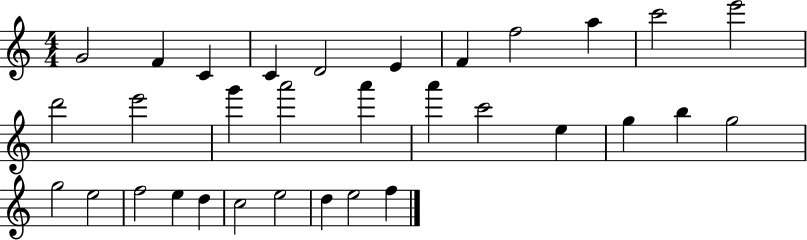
G4/h F4/q C4/q C4/q D4/h E4/q F4/q F5/h A5/q C6/h E6/h D6/h E6/h G6/q A6/h A6/q A6/q C6/h E5/q G5/q B5/q G5/h G5/h E5/h F5/h E5/q D5/q C5/h E5/h D5/q E5/h F5/q